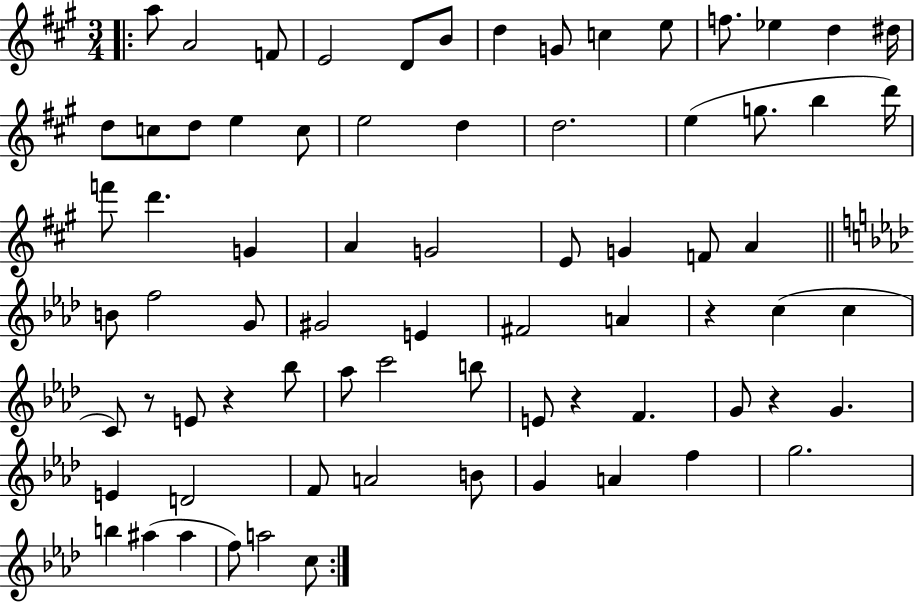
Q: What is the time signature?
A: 3/4